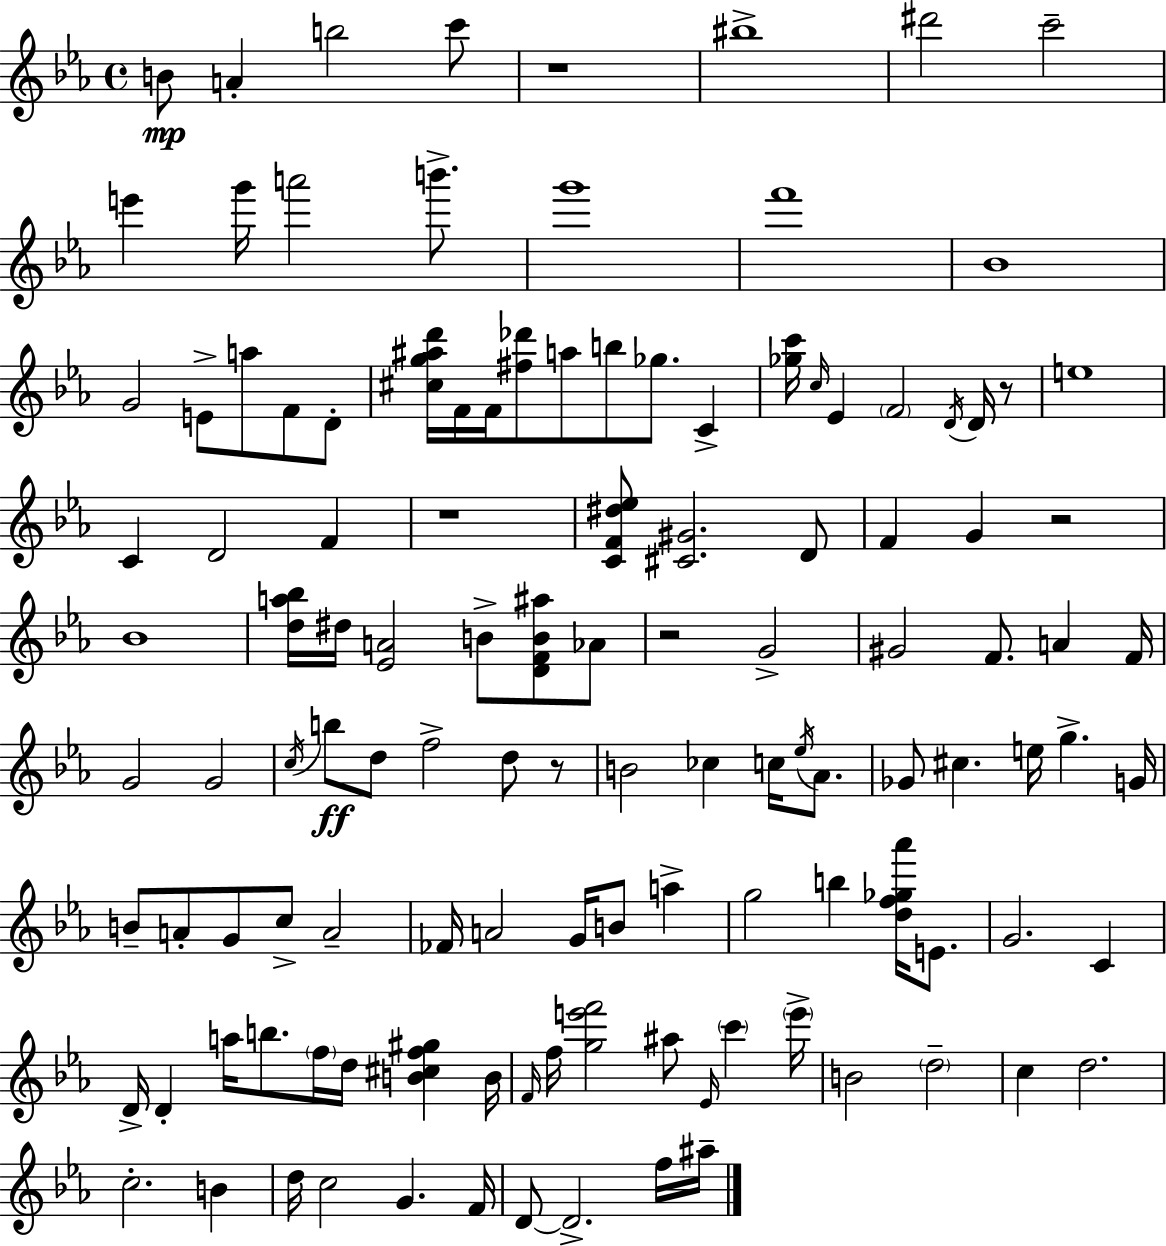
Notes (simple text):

B4/e A4/q B5/h C6/e R/w B#5/w D#6/h C6/h E6/q G6/s A6/h B6/e. G6/w F6/w Bb4/w G4/h E4/e A5/e F4/e D4/e [C#5,G5,A#5,D6]/s F4/s F4/s [F#5,Db6]/e A5/e B5/e Gb5/e. C4/q [Gb5,C6]/s {C5/s} Eb4/q F4/h {D4/s} D4/s R/e E5/w C4/q D4/h F4/q R/w [C4,F4,D#5,Eb5]/e [C#4,G#4]/h. D4/e F4/q G4/q R/h Bb4/w [D5,A5,Bb5]/s D#5/s [Eb4,A4]/h B4/e [D4,F4,B4,A#5]/e Ab4/e R/h G4/h G#4/h F4/e. A4/q F4/s G4/h G4/h {C5/s} B5/e D5/e F5/h D5/e R/e B4/h Cb5/q C5/s {Eb5/s} Ab4/e. Gb4/e C#5/q. E5/s G5/q. G4/s B4/e A4/e G4/e C5/e A4/h Fb4/s A4/h G4/s B4/e A5/q G5/h B5/q [D5,F5,Gb5,Ab6]/s E4/e. G4/h. C4/q D4/s D4/q A5/s B5/e. F5/s D5/s [B4,C#5,F5,G#5]/q B4/s {F4/s} F5/s [G5,E6,F6]/h A#5/e {Eb4/s} C6/q E6/s B4/h D5/h C5/q D5/h. C5/h. B4/q D5/s C5/h G4/q. F4/s D4/e D4/h. F5/s A#5/s